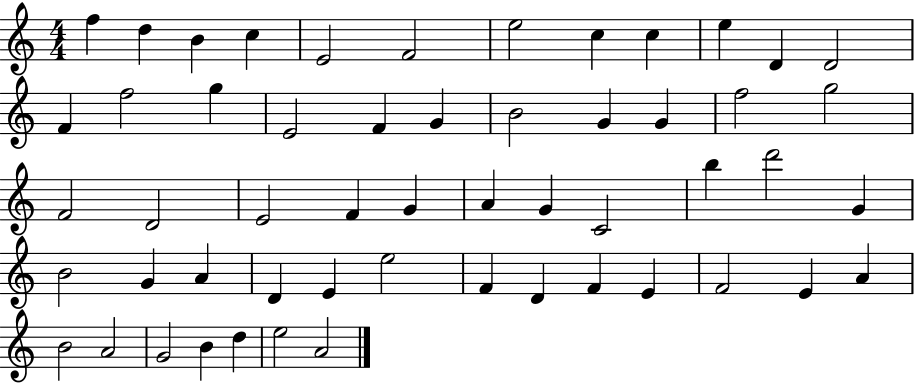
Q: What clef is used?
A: treble